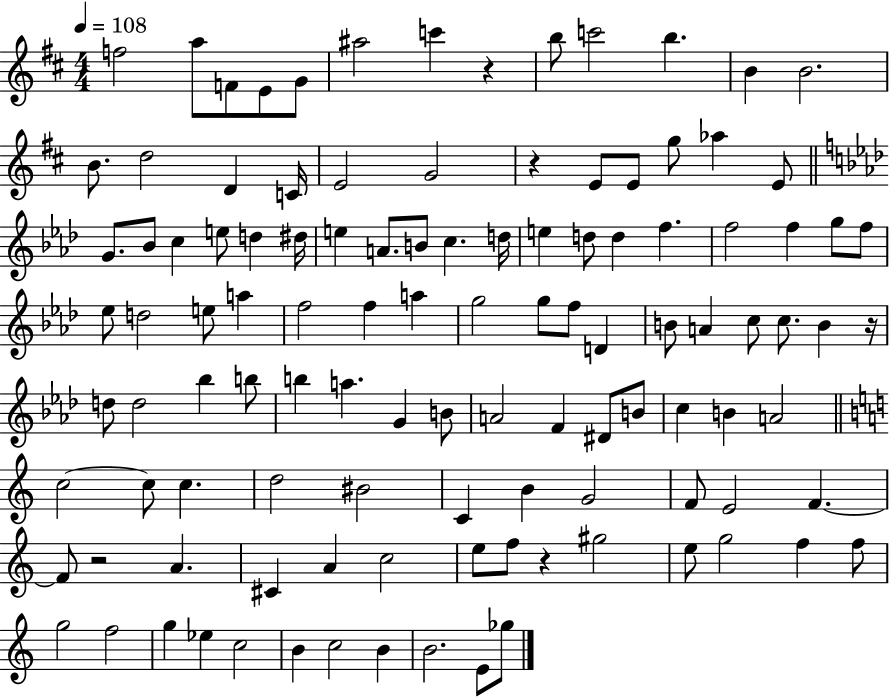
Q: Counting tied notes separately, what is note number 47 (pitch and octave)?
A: F5